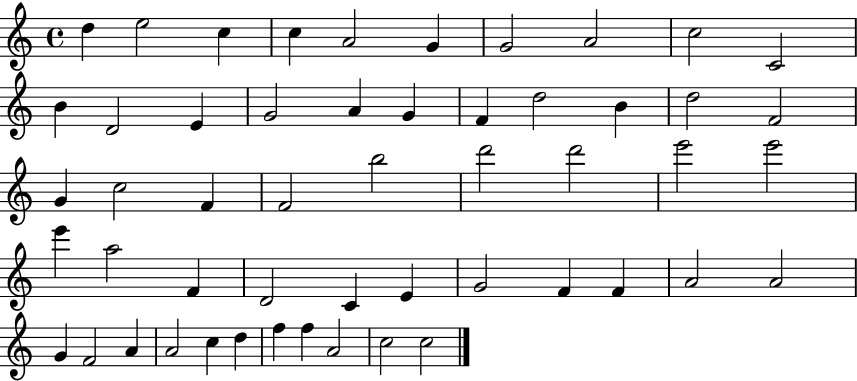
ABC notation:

X:1
T:
M:C
L:1/8
K:C
d2 e4 c2 | c2 A4 G2 | G4 A4 | c4 C4 |
B2 D4 E2 | G4 A2 G2 | F2 d4 B2 | d4 F4 |
G2 c4 F2 | F4 b4 | d'4 d'4 | e'4 e'4 |
e'2 a4 F2 | D4 C2 E2 | G4 F2 F2 | A4 A4 |
G2 F4 A2 | A4 c2 d2 | f2 f2 A4 | c4 c4 |]